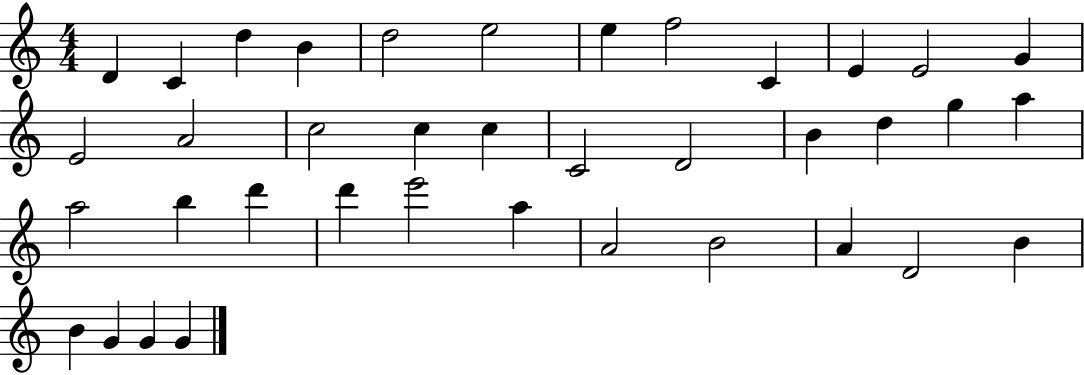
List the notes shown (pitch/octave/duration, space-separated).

D4/q C4/q D5/q B4/q D5/h E5/h E5/q F5/h C4/q E4/q E4/h G4/q E4/h A4/h C5/h C5/q C5/q C4/h D4/h B4/q D5/q G5/q A5/q A5/h B5/q D6/q D6/q E6/h A5/q A4/h B4/h A4/q D4/h B4/q B4/q G4/q G4/q G4/q